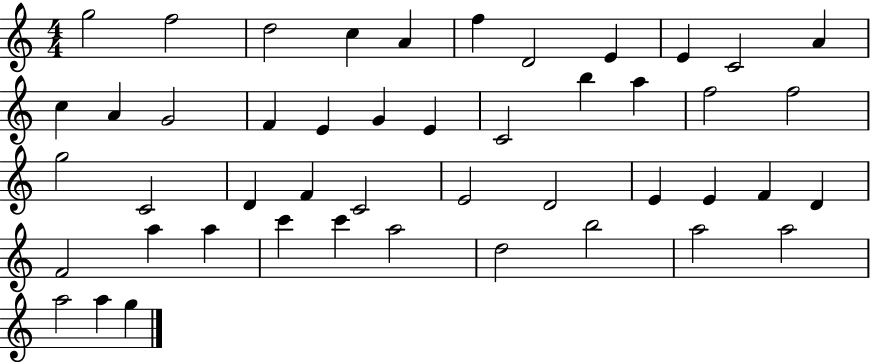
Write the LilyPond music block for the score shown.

{
  \clef treble
  \numericTimeSignature
  \time 4/4
  \key c \major
  g''2 f''2 | d''2 c''4 a'4 | f''4 d'2 e'4 | e'4 c'2 a'4 | \break c''4 a'4 g'2 | f'4 e'4 g'4 e'4 | c'2 b''4 a''4 | f''2 f''2 | \break g''2 c'2 | d'4 f'4 c'2 | e'2 d'2 | e'4 e'4 f'4 d'4 | \break f'2 a''4 a''4 | c'''4 c'''4 a''2 | d''2 b''2 | a''2 a''2 | \break a''2 a''4 g''4 | \bar "|."
}